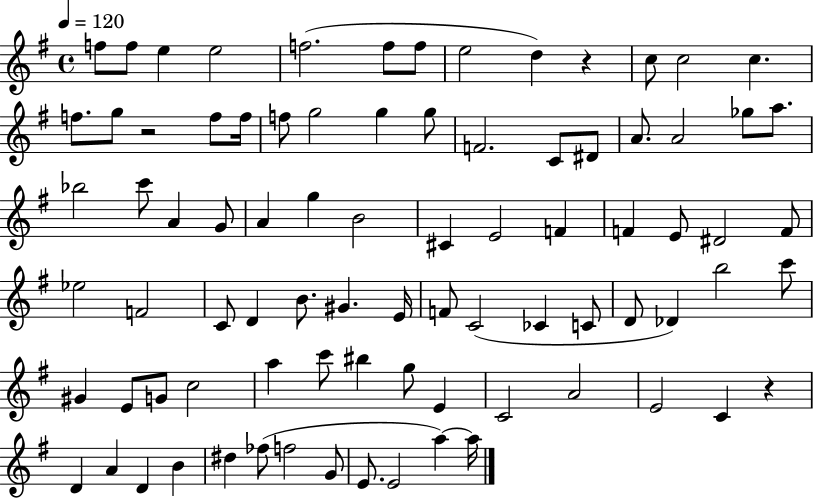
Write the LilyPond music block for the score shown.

{
  \clef treble
  \time 4/4
  \defaultTimeSignature
  \key g \major
  \tempo 4 = 120
  f''8 f''8 e''4 e''2 | f''2.( f''8 f''8 | e''2 d''4) r4 | c''8 c''2 c''4. | \break f''8. g''8 r2 f''8 f''16 | f''8 g''2 g''4 g''8 | f'2. c'8 dis'8 | a'8. a'2 ges''8 a''8. | \break bes''2 c'''8 a'4 g'8 | a'4 g''4 b'2 | cis'4 e'2 f'4 | f'4 e'8 dis'2 f'8 | \break ees''2 f'2 | c'8 d'4 b'8. gis'4. e'16 | f'8 c'2( ces'4 c'8 | d'8 des'4) b''2 c'''8 | \break gis'4 e'8 g'8 c''2 | a''4 c'''8 bis''4 g''8 e'4 | c'2 a'2 | e'2 c'4 r4 | \break d'4 a'4 d'4 b'4 | dis''4 fes''8( f''2 g'8 | e'8. e'2 a''4~) a''16 | \bar "|."
}